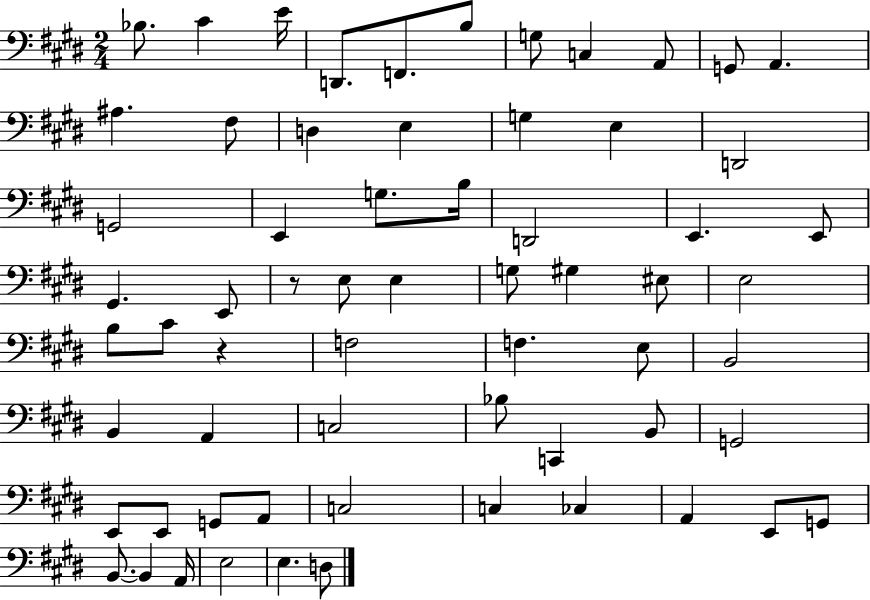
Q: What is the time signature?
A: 2/4